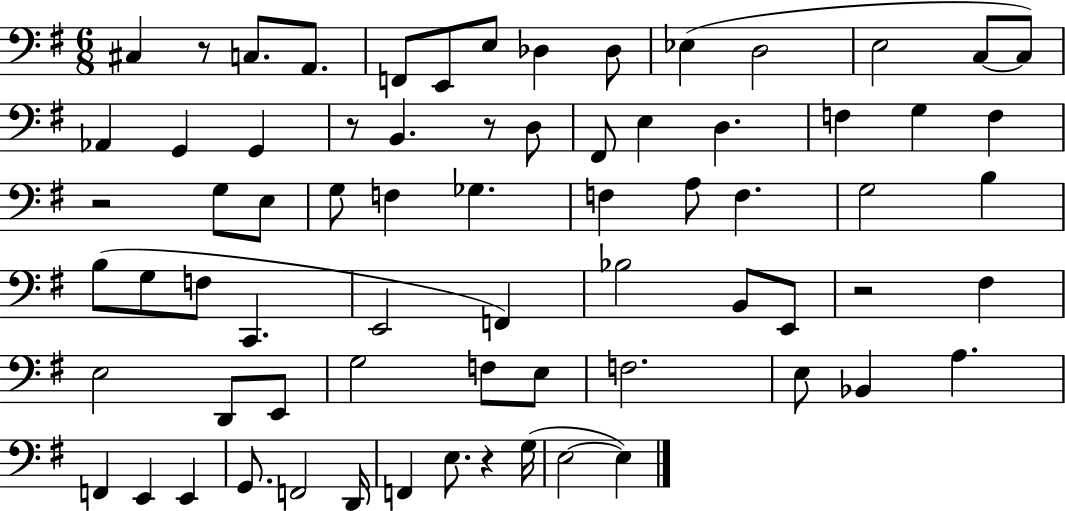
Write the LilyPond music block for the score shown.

{
  \clef bass
  \numericTimeSignature
  \time 6/8
  \key g \major
  cis4 r8 c8. a,8. | f,8 e,8 e8 des4 des8 | ees4( d2 | e2 c8~ c8) | \break aes,4 g,4 g,4 | r8 b,4. r8 d8 | fis,8 e4 d4. | f4 g4 f4 | \break r2 g8 e8 | g8 f4 ges4. | f4 a8 f4. | g2 b4 | \break b8( g8 f8 c,4. | e,2 f,4) | bes2 b,8 e,8 | r2 fis4 | \break e2 d,8 e,8 | g2 f8 e8 | f2. | e8 bes,4 a4. | \break f,4 e,4 e,4 | g,8. f,2 d,16 | f,4 e8. r4 g16( | e2~ e4) | \break \bar "|."
}